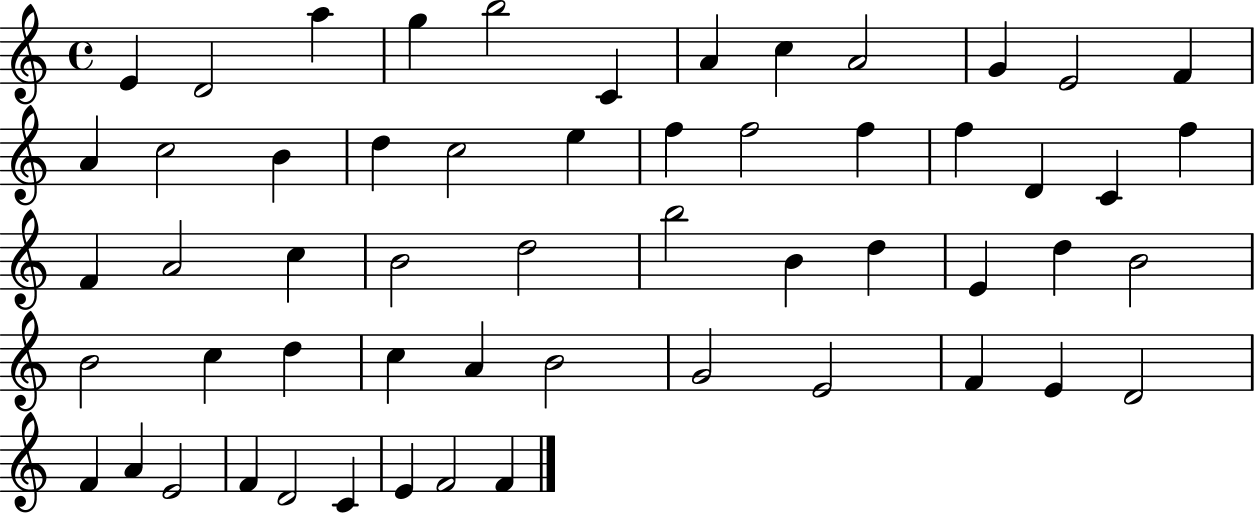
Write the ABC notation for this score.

X:1
T:
M:C
L:1/8
K:C
E2 D4 a2 | g2 b4 C2 | A2 c2 A4 | G2 E4 F2 |
A2 c4 B2 | d2 c4 e2 | f2 f4 f2 | f2 D2 C2 f2 |
F2 A4 c2 | B4 d4 | b4 B2 d2 | E2 d2 B4 |
B4 c2 d2 | c2 A2 B4 | G4 E4 | F2 E2 D4 |
F2 A2 E4 | F2 D4 C2 | E2 F4 F2 |]